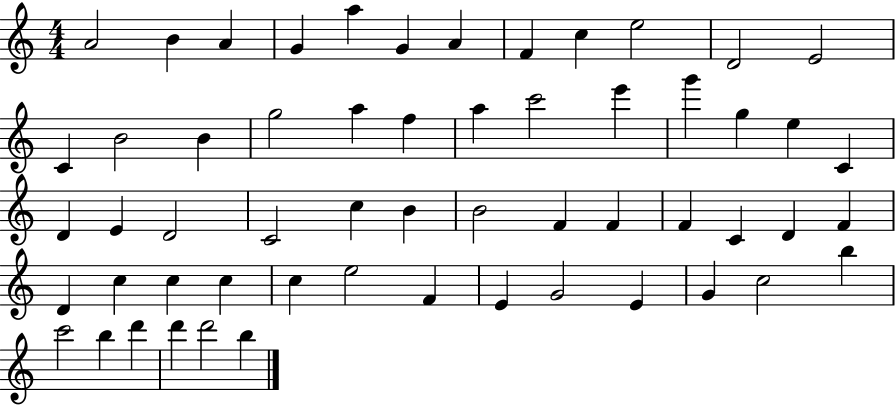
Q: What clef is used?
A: treble